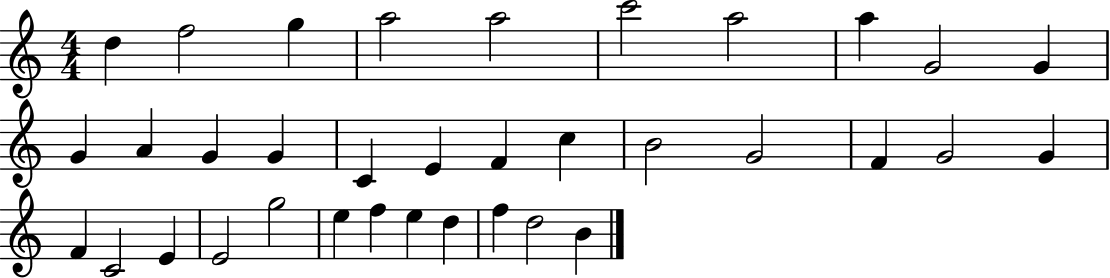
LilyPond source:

{
  \clef treble
  \numericTimeSignature
  \time 4/4
  \key c \major
  d''4 f''2 g''4 | a''2 a''2 | c'''2 a''2 | a''4 g'2 g'4 | \break g'4 a'4 g'4 g'4 | c'4 e'4 f'4 c''4 | b'2 g'2 | f'4 g'2 g'4 | \break f'4 c'2 e'4 | e'2 g''2 | e''4 f''4 e''4 d''4 | f''4 d''2 b'4 | \break \bar "|."
}